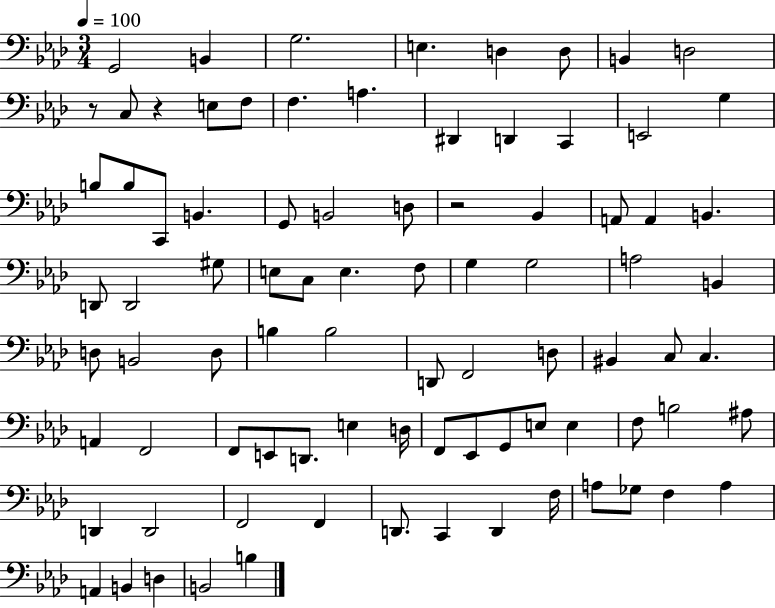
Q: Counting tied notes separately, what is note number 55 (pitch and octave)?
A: E2